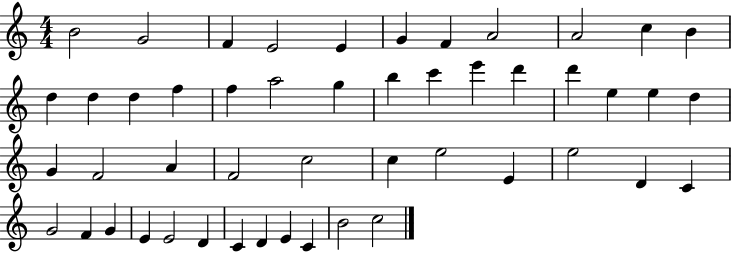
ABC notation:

X:1
T:
M:4/4
L:1/8
K:C
B4 G4 | F2 E4 E2 | G2 F2 A4 | A4 c2 B2 |
d2 d2 d2 f2 | f2 a4 g2 | b2 c'2 e'2 d'2 | d'2 e2 e2 d2 |
G2 F4 A2 | F4 c4 | c2 e4 E2 | e4 D2 C2 |
G4 F2 G2 | E2 E4 D2 | C2 D2 E2 C2 | B4 c4 |]